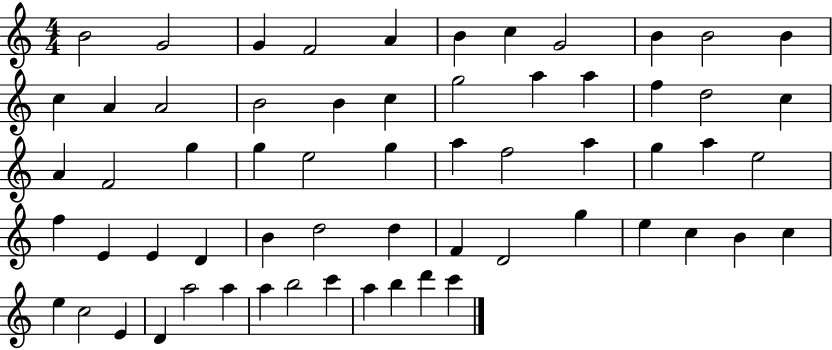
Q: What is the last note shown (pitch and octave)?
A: C6